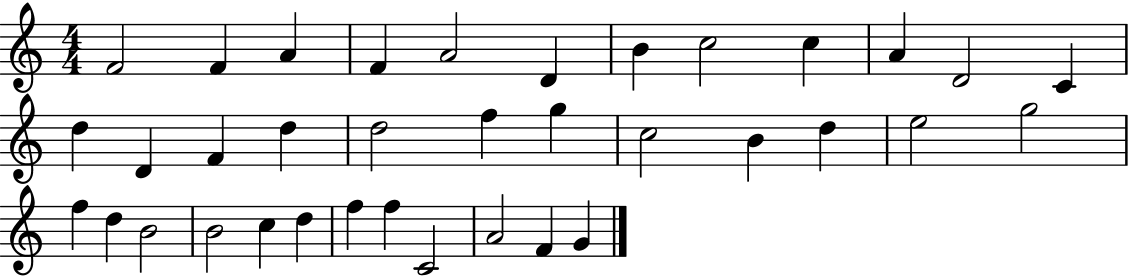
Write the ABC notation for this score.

X:1
T:
M:4/4
L:1/8
K:C
F4 F2 A2 | F2 A4 D2 | B2 c4 c2 | A2 D4 C2 |
d2 D2 F2 d2 | d4 f2 g2 | c4 B2 d2 | e4 g4 |
f2 d2 B4 | B4 c2 d2 | f2 f2 C4 | A4 F2 G2 |]